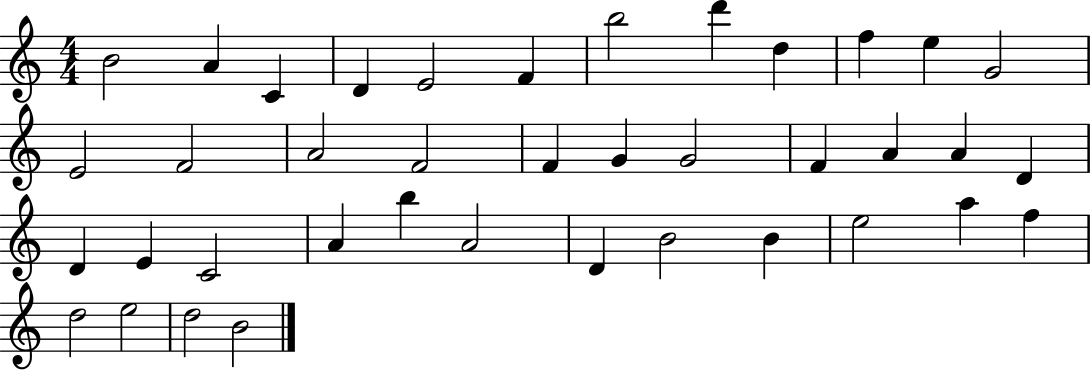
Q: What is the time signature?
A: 4/4